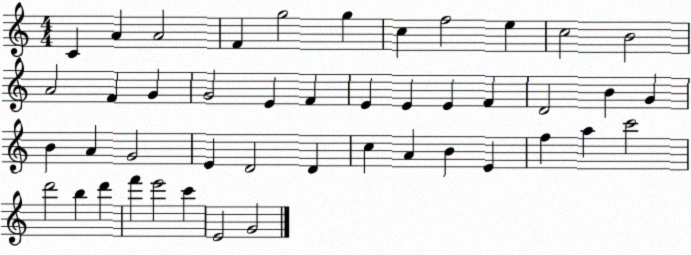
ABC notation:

X:1
T:
M:4/4
L:1/8
K:C
C2 A2 A4 | F2 g4 g2 | c2 f4 e2 | c4 B4 |
A4 F2 G2 | G4 E2 F2 | E2 E2 E2 F2 | D4 B2 G2 |
B2 A2 G4 | E2 D4 D2 | c2 A2 B2 E2 | f2 a2 c'4 |
d'4 b2 d'2 | f'2 e'4 c'2 | E4 G4 |]